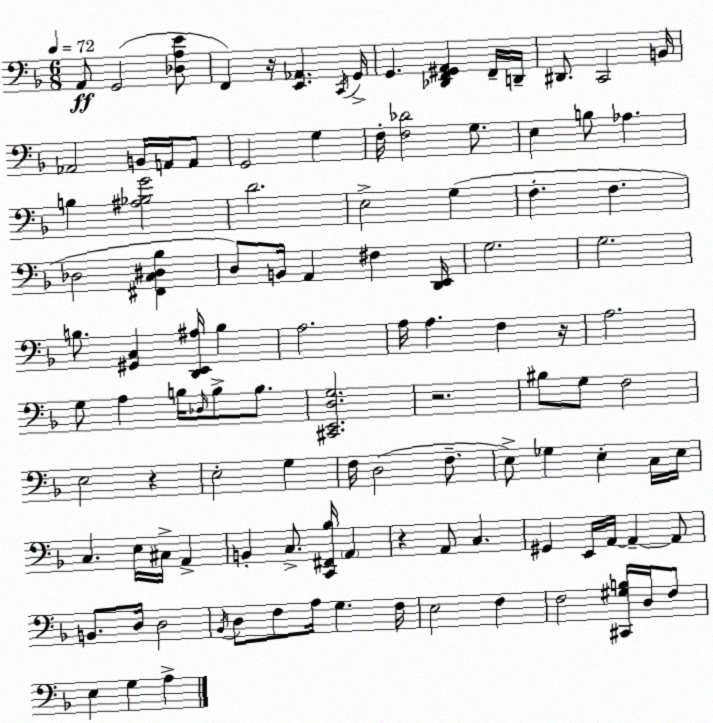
X:1
T:
M:6/8
L:1/8
Q:1/4=72
K:Dm clef=bass
!ff!A,, (G,,4 [_D,A,E] | F,,2) z/2 [E,,_A,,]3 {/C,,/2} !accent!G,,/2 | G,,3 [_D,,F,,^G,,A,,]2 !tenuto!F,,/2 !tenuto!=D,,/2 | ^D,,3/2 C,,4 =B,,/2 |
_A,,4 =B,,/2 =A,,/2 =A,, | G,,4 G,2 | .F,/2 [F,_D]4 G,3/2 | E,2 =B, _A,3 |
=B,2 [^A,_B,G]4 | D6 | !accent!E,4 (G,2 | .F,3 F,3 |
_D,4 [^F,,C,^D,B,]2 | D,) =B,,/2 A,,2 ^F,2 [D,,E,,]/2 | G,6 | G,6 |
=B,3/2 [^G,,C,]2 [D,,E,,^A,]/2 =B,2 | A,6 | A,/2 A,3 F,2 z/2 | A,6 |
G, A,2 =B,/2 {_D,/2} !accent!=B, =B,3/2 | [^C,,E,,D,G,]6 | z6 | ^B, G, F,4 |
E,4 z2 | .E,4 G,2 | F,/2 (D,4 !tenuto!F,3/2 | !accent!E,) _G,2 .E,2 C,/2 E,/2 |
C,3 E,/2 !accent!^C,/2 !accent!A,,2 | .=B,,2 !accent!C,3/2 [C,,^F,,_B,]/2 A,,2 | z2 A,, C,3 | ^G,,2 E,,/2 A,,/2- !tenuto!A,,2- A,, |
=B,,3/2 D,/2 D,4 | {/B,,/2} D, F, A,/2 G,3 F,/2 | E,4 F,2 | F,4 [^C,,^G,=B,]/2 D,/2 F, |
E,2 G,2 !accent!A,2 |]